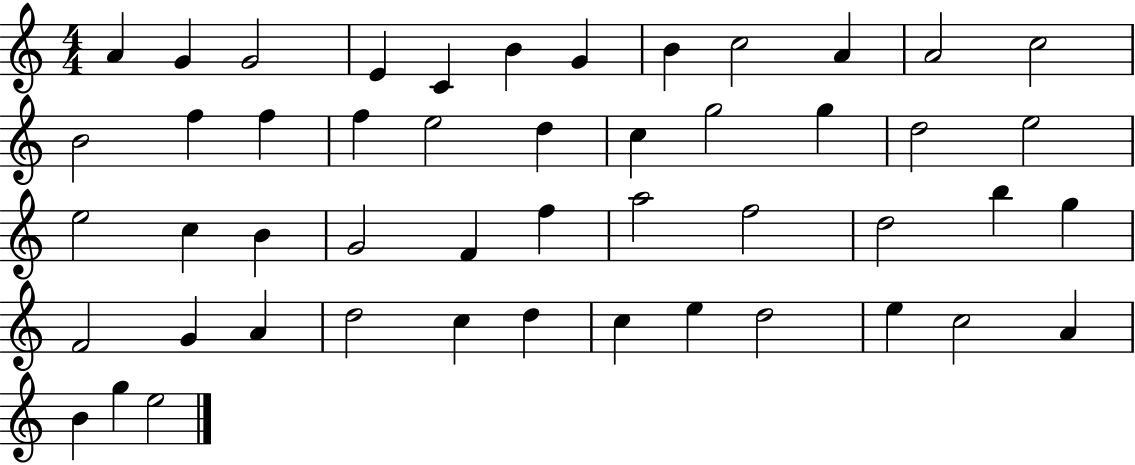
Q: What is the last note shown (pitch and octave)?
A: E5